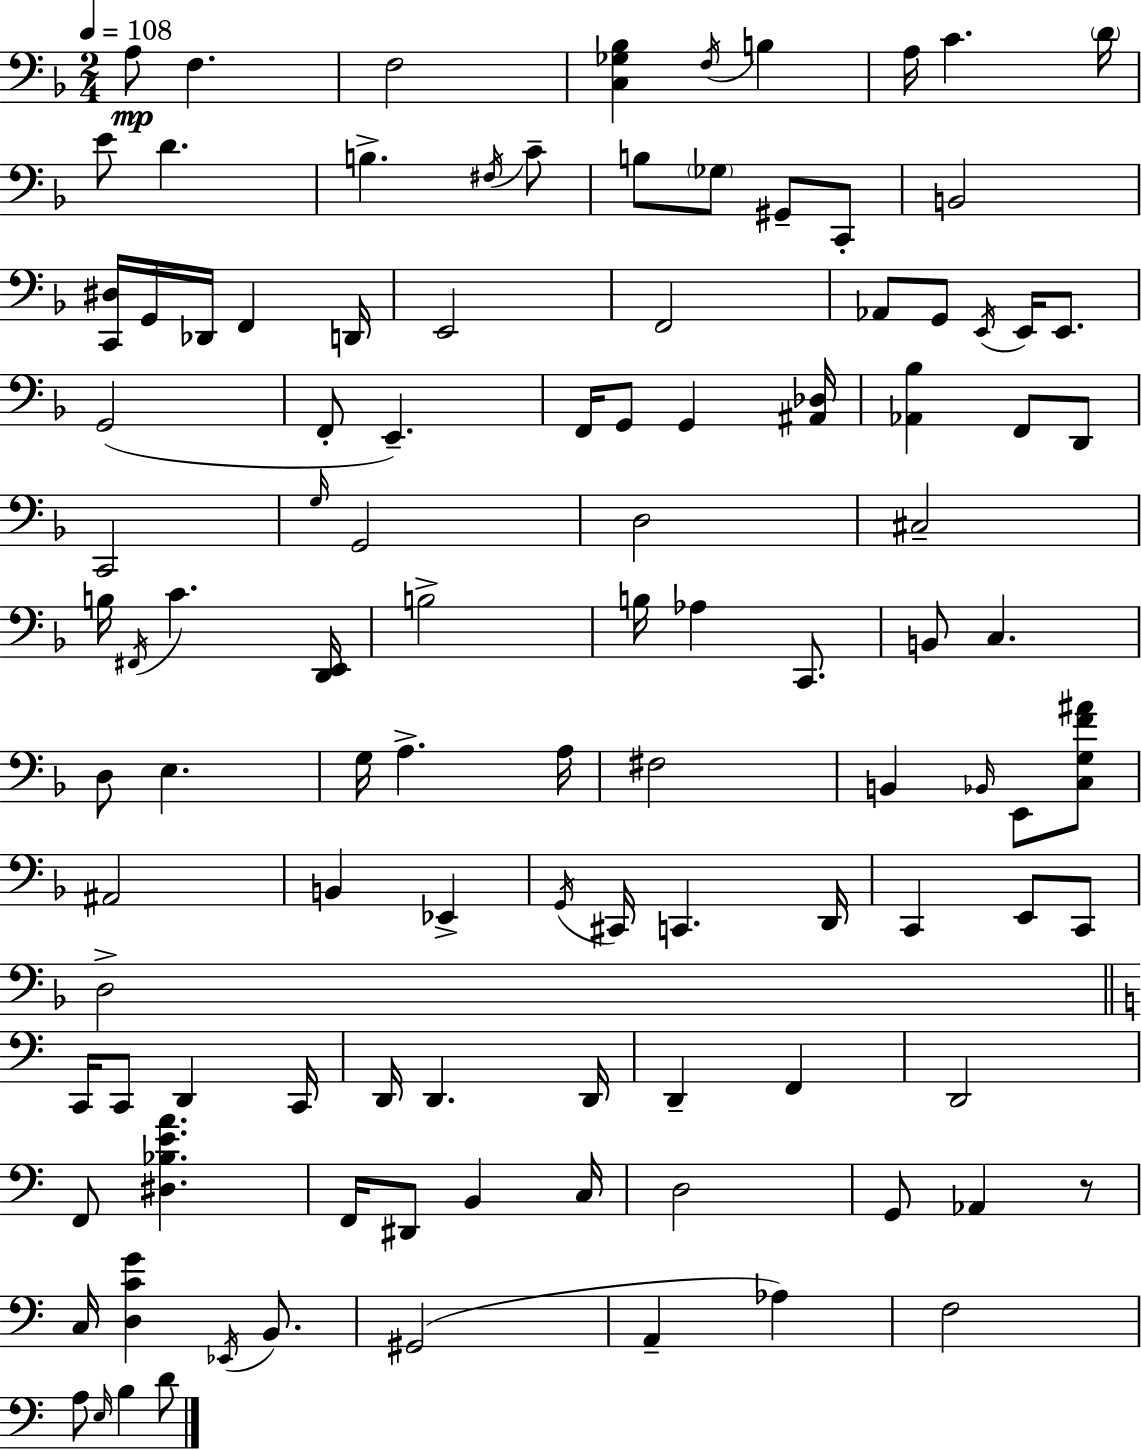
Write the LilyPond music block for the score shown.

{
  \clef bass
  \numericTimeSignature
  \time 2/4
  \key d \minor
  \tempo 4 = 108
  a8\mp f4. | f2 | <c ges bes>4 \acciaccatura { f16 } b4 | a16 c'4. \parenthesize d'16 | \break e'8 d'4. | b4.-> \acciaccatura { fis16 } c'8-- | b8 \parenthesize ges8 gis,8-- c,8-. | b,2 | \break <c, dis>16 g,16 des,16 f,4 d,16 | e,2 | f,2 | aes,8 g,8 \acciaccatura { e,16 } e,16 e,8. | \break g,2( | f,8-. e,4.--) | f,16 g,8 g,4 <ais, des>16 | <aes, bes>4 f,8 d,8 | \break c,2 | \grace { g16 } g,2 | d2 | cis2-- | \break b16 \acciaccatura { fis,16 } c'4. <d, e,>16 | b2-> | b16 aes4 c,8. | b,8 c4. | \break d8 e4. | g16 a4.-> a16 | fis2 | b,4 \grace { bes,16 } e,8 <c g f' ais'>8 | \break ais,2 | b,4 ees,4-> | \acciaccatura { g,16 } cis,16 c,4. d,16 | c,4 e,8 c,8 | \break d2-> | \bar "||" \break \key c \major c,16 c,8 d,4 c,16 | d,16 d,4. d,16 | d,4-- f,4 | d,2 | \break f,8 <dis bes e' a'>4. | f,16 dis,8 b,4 c16 | d2 | g,8 aes,4 r8 | \break c16 <d c' g'>4 \acciaccatura { ees,16 } b,8. | gis,2( | a,4-- aes4) | f2 | \break a8 \grace { e16 } b4 d'8 | \bar "|."
}